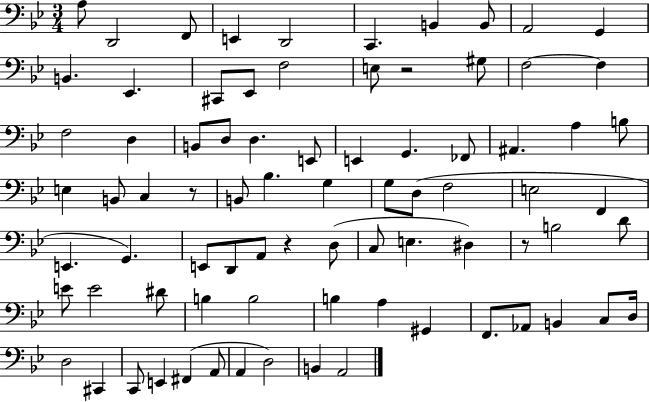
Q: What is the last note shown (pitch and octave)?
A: A2